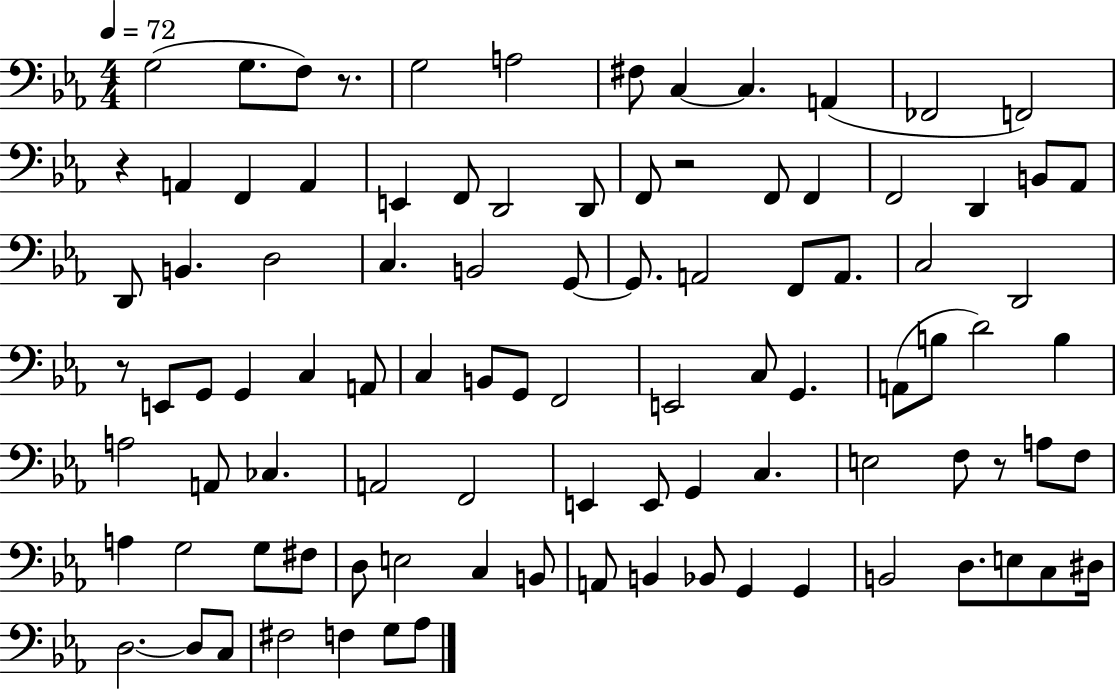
G3/h G3/e. F3/e R/e. G3/h A3/h F#3/e C3/q C3/q. A2/q Fb2/h F2/h R/q A2/q F2/q A2/q E2/q F2/e D2/h D2/e F2/e R/h F2/e F2/q F2/h D2/q B2/e Ab2/e D2/e B2/q. D3/h C3/q. B2/h G2/e G2/e. A2/h F2/e A2/e. C3/h D2/h R/e E2/e G2/e G2/q C3/q A2/e C3/q B2/e G2/e F2/h E2/h C3/e G2/q. A2/e B3/e D4/h B3/q A3/h A2/e Cb3/q. A2/h F2/h E2/q E2/e G2/q C3/q. E3/h F3/e R/e A3/e F3/e A3/q G3/h G3/e F#3/e D3/e E3/h C3/q B2/e A2/e B2/q Bb2/e G2/q G2/q B2/h D3/e. E3/e C3/e D#3/s D3/h. D3/e C3/e F#3/h F3/q G3/e Ab3/e